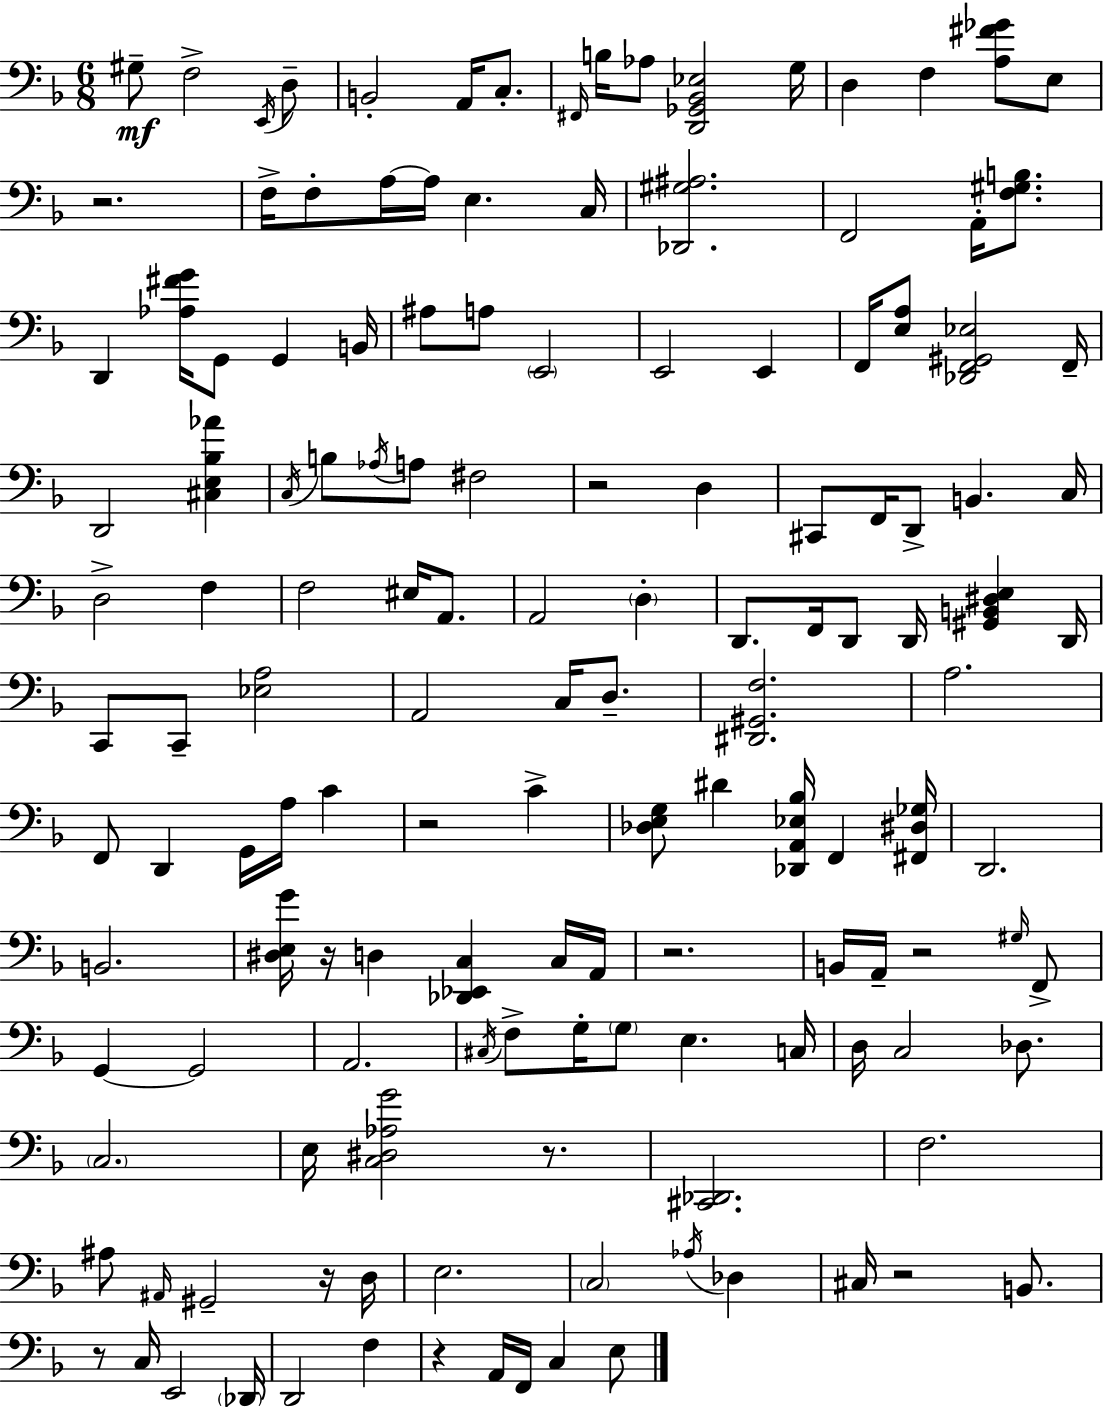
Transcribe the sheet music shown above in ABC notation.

X:1
T:
M:6/8
L:1/8
K:Dm clef=bass
!mf!!tenuto!^G, !accent!F,4 {/E,,/2} !tenuto!D, | .=B,,4 A,,/2 .C,3/2 | {^F,,/2} =B,/2 _A, [D,,_G,,_B,,_E,]4 =G,/2 | D,2 F,2 [A,^F_G] E, |
z6 | !accent!F,/2 .F, A,/2- A,/2 E,3 C,/2 | [_D,,^G,^A,]6 | F,,4 .A,,/2 [F,^G,=B,]3/2 |
D,,2 [_A,^FG]/2 G,, G,,2 =B,,/2 | ^A, =A, E,,4 | E,,4 E,,2 | F,,/2 [E,A,] [_D,,F,,^G,,_E,]4 !tenuto!F,,/2 |
D,,4 [^C,E,B,_A]2 | {/C,/2} =B, {/_A,/2} =A, ^F,4 | z4 D,2 | ^C,, F,,/2 !accent!D,, =B,,3 =C,/2 |
!accent!D,4 F,2 | F,4 ^E,/2 A,,3/2 | A,,4 .D,2 | D,,3/2 F,,/2 D,, D,,/2 [^G,,=B,,^D,E,]2 =D,,/2 |
C,, !tenuto!C,, [_E,A,]4 | A,,4 C,/2 !tenuto!D,3/2 | [^D,,^G,,F,]6 | A,6 |
F,, D,,2 G,,/2 A,/2 C2 | z4 !accent!C2 | [_D,E,G,] ^D2 [_D,,A,,_E,B,]/2 F,,2 [^F,,^D,_G,]/2 | D,,6 |
=B,,6 | [^D,E,G]/2 z/2 =D,2 [_D,,_E,,C,]2 C,/2 A,,/2 | z6 | =B,,/2 !tenuto!A,,/2 z4 {^G,/2} !accent!F,, |
G,,2- G,,4 | A,,6 | {/^C,/2} !accent!F, .G,/2 G, E,3 =C,/2 | D,/2 C,4 _D,3/2 |
C,6 | E,/2 [C,^D,_A,G]4 z3/2 | [^C,,_D,,]6 | F,6 |
^A, {^A,,/2} !tenuto!^G,,4 z/2 D,/2 | E,6 | C,4 {/_A,/2} _D,2 | ^C,/2 z4 =B,,3/2 |
z C,/2 E,,4 _D,,/2 | D,,4 F,2 | z2 A,,/2 F,,/2 C,2 E, |]